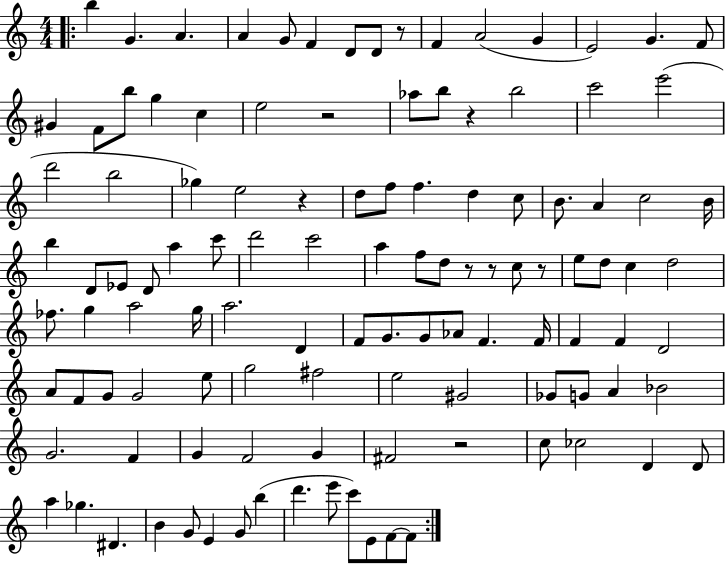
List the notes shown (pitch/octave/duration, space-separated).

B5/q G4/q. A4/q. A4/q G4/e F4/q D4/e D4/e R/e F4/q A4/h G4/q E4/h G4/q. F4/e G#4/q F4/e B5/e G5/q C5/q E5/h R/h Ab5/e B5/e R/q B5/h C6/h E6/h D6/h B5/h Gb5/q E5/h R/q D5/e F5/e F5/q. D5/q C5/e B4/e. A4/q C5/h B4/s B5/q D4/e Eb4/e D4/e A5/q C6/e D6/h C6/h A5/q F5/e D5/e R/e R/e C5/e R/e E5/e D5/e C5/q D5/h Fb5/e. G5/q A5/h G5/s A5/h. D4/q F4/e G4/e. G4/e Ab4/e F4/q. F4/s F4/q F4/q D4/h A4/e F4/e G4/e G4/h E5/e G5/h F#5/h E5/h G#4/h Gb4/e G4/e A4/q Bb4/h G4/h. F4/q G4/q F4/h G4/q F#4/h R/h C5/e Cb5/h D4/q D4/e A5/q Gb5/q. D#4/q. B4/q G4/e E4/q G4/e B5/q D6/q. E6/e C6/e E4/e F4/e F4/e